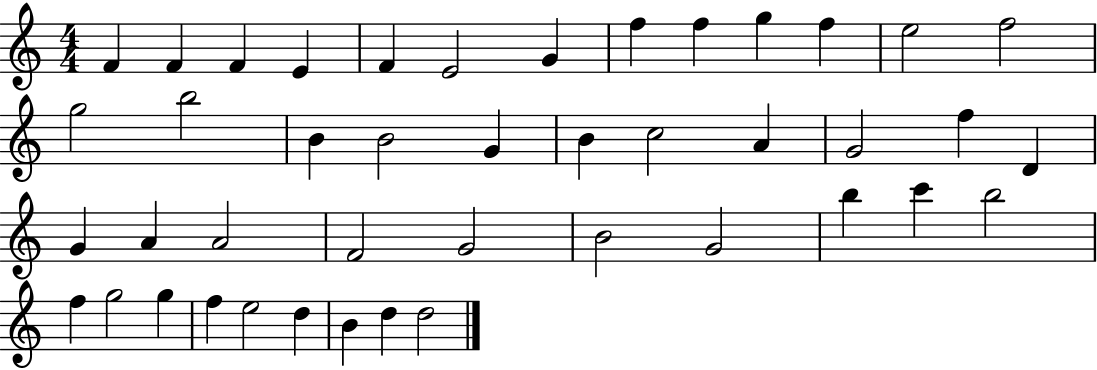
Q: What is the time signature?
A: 4/4